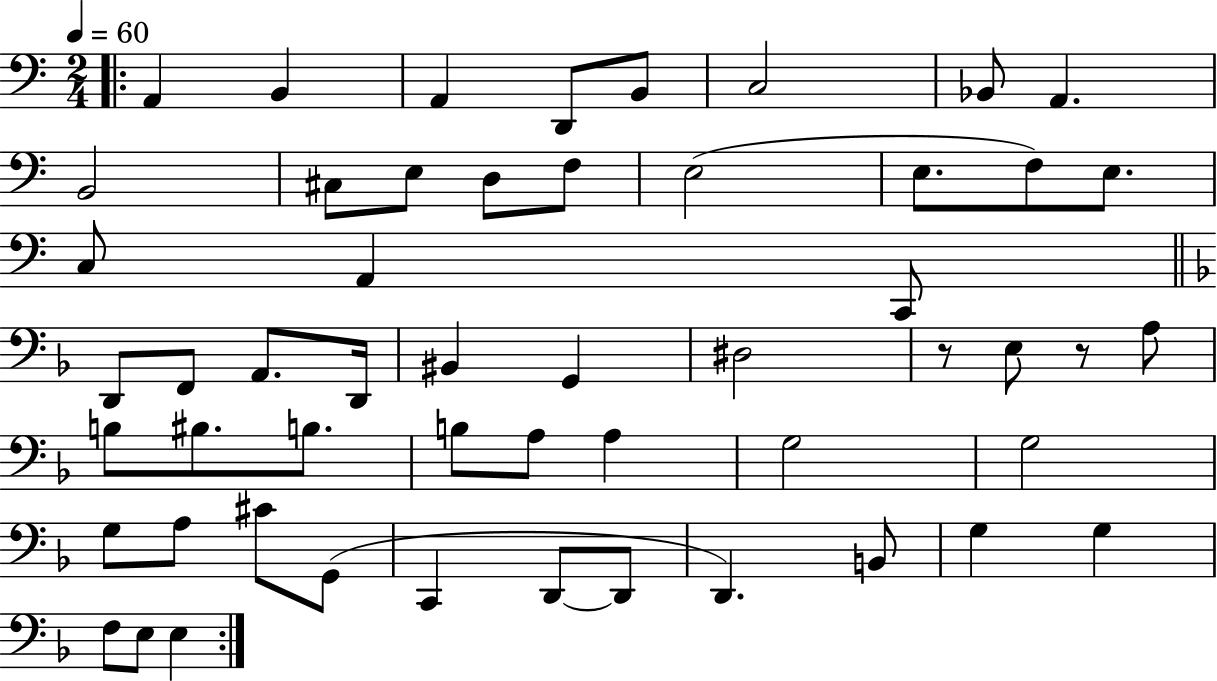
{
  \clef bass
  \numericTimeSignature
  \time 2/4
  \key c \major
  \tempo 4 = 60
  \repeat volta 2 { \bar ".|:" a,4 b,4 | a,4 d,8 b,8 | c2 | bes,8 a,4. | \break b,2 | cis8 e8 d8 f8 | e2( | e8. f8) e8. | \break c8 a,4 c,8 | \bar "||" \break \key d \minor d,8 f,8 a,8. d,16 | bis,4 g,4 | dis2 | r8 e8 r8 a8 | \break b8 bis8. b8. | b8 a8 a4 | g2 | g2 | \break g8 a8 cis'8 g,8( | c,4 d,8~ d,8 | d,4.) b,8 | g4 g4 | \break f8 e8 e4 | }
}